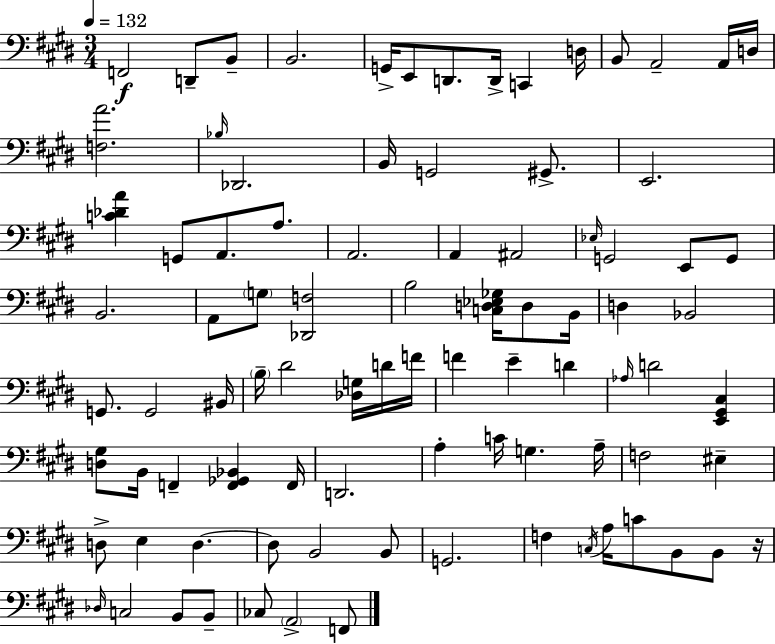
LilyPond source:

{
  \clef bass
  \numericTimeSignature
  \time 3/4
  \key e \major
  \tempo 4 = 132
  f,2\f d,8-- b,8-- | b,2. | g,16-> e,8 d,8. d,16-> c,4 d16 | b,8 a,2-- a,16 d16 | \break <f a'>2. | \grace { bes16 } des,2. | b,16 g,2 gis,8.-> | e,2. | \break <c' des' a'>4 g,8 a,8. a8. | a,2. | a,4 ais,2 | \grace { ees16 } g,2 e,8 g,8 | \break b,2. | a,8 \parenthesize g8 <des, f>2 | b2 <c d ees ges>16 d8 b,16 | d4 bes,2 | \break g,8. g,2 bis,16 | \parenthesize b16-- dis'2 <des g>16 d'16 f'16 | f'4 e'4-- d'4 | \grace { aes16 } d'2 <e, gis, cis>4 | \break <d gis>8 b,16 f,4-- <f, ges, bes,>4 f,16 | d,2. | a4-. c'16 g4. a16-- | f2 eis4-- | \break d8-> e4 d4.~ | d8 b,2 b,8 | g,2. | f4 \acciaccatura { c16 } a16 c'8 b,8 b,8 r16 | \break \grace { des16 } c2 b,8 b,8-- | ces8 \parenthesize a,2-> f,8 | \bar "|."
}